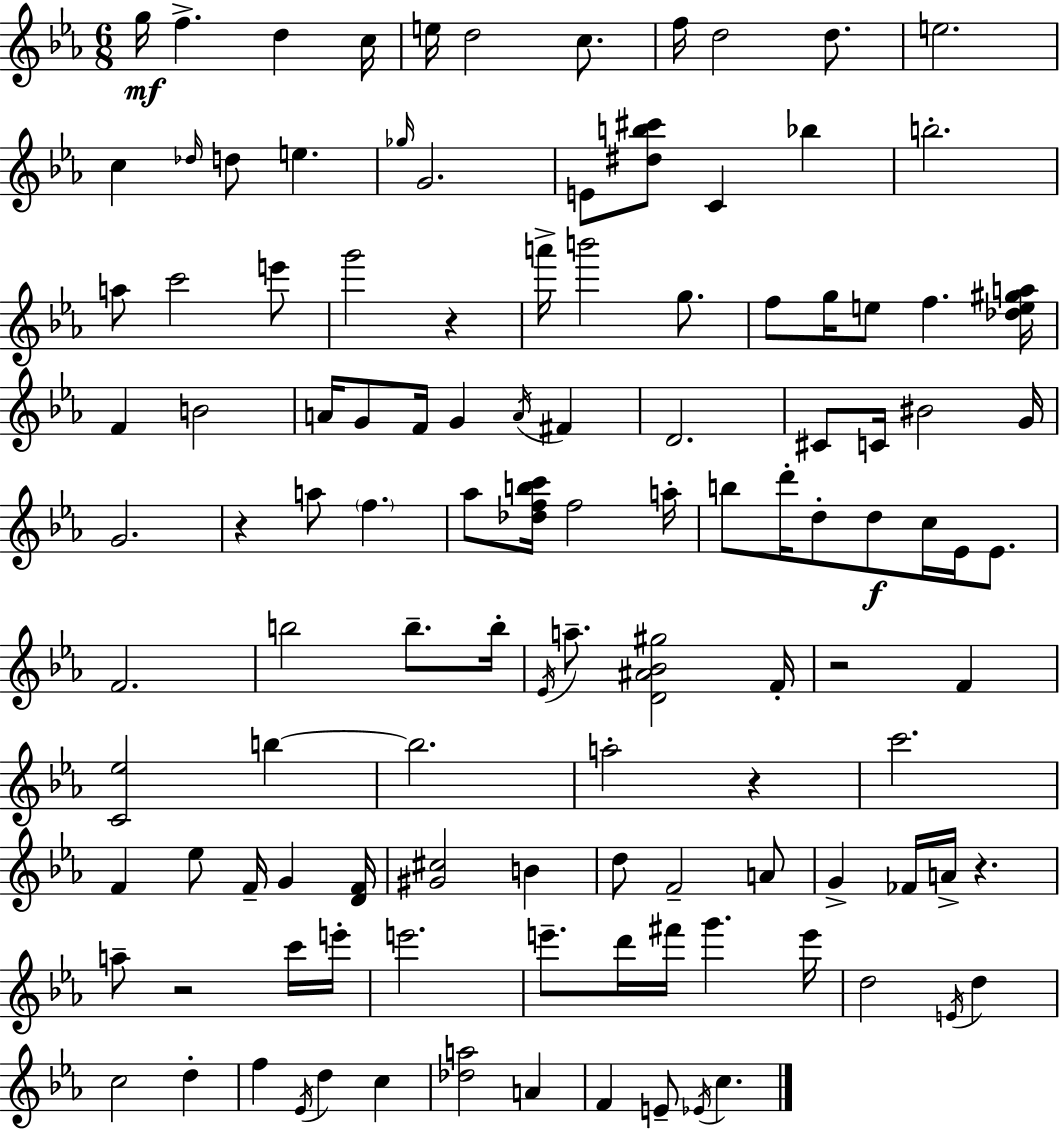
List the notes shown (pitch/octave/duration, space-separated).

G5/s F5/q. D5/q C5/s E5/s D5/h C5/e. F5/s D5/h D5/e. E5/h. C5/q {Db5/s} D5/e E5/q. {Gb5/s} G4/h. E4/e [D#5,B5,C#6]/e C4/q Bb5/q B5/h. A5/e C6/h E6/e G6/h R/q A6/s B6/h G5/e. F5/e G5/s E5/e F5/q. [Db5,E5,G#5,A5]/s F4/q B4/h A4/s G4/e F4/s G4/q {A4/s} F#4/q D4/h. C#4/e C4/s B#4/h G4/s G4/h. R/q A5/e F5/q. Ab5/e [Db5,F5,B5,C6]/s F5/h A5/s B5/e D6/s D5/e D5/e C5/s Eb4/s Eb4/e. F4/h. B5/h B5/e. B5/s {Eb4/s} A5/e. [D4,A#4,Bb4,G#5]/h F4/s R/h F4/q [C4,Eb5]/h B5/q B5/h. A5/h R/q C6/h. F4/q Eb5/e F4/s G4/q [D4,F4]/s [G#4,C#5]/h B4/q D5/e F4/h A4/e G4/q Fb4/s A4/s R/q. A5/e R/h C6/s E6/s E6/h. E6/e. D6/s F#6/s G6/q. E6/s D5/h {E4/s} D5/q C5/h D5/q F5/q {Eb4/s} D5/q C5/q [Db5,A5]/h A4/q F4/q E4/e {Eb4/s} C5/q.